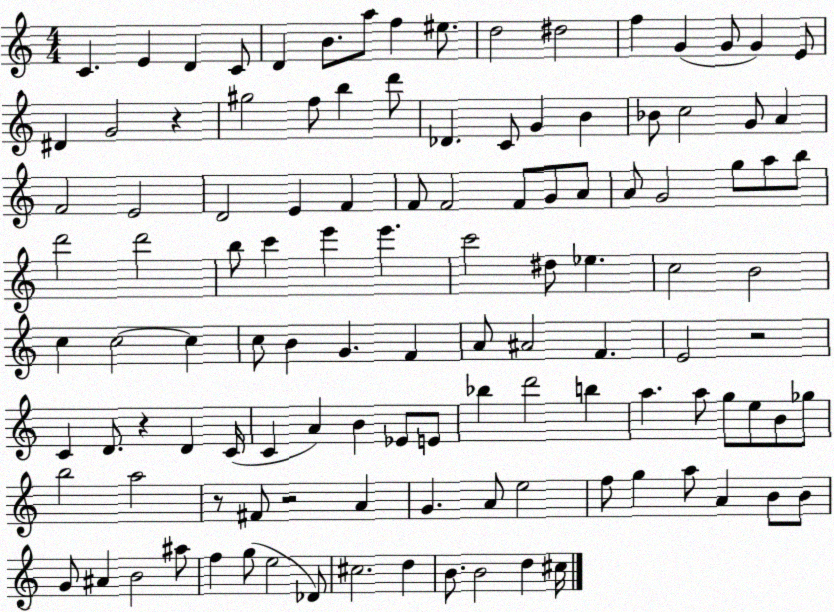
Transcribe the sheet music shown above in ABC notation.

X:1
T:
M:4/4
L:1/8
K:C
C3 E2 D2 C | D2 B3/2 a f2 ^e3/2 | d4 ^d4 | f2 (G2 G G2) E |
^D2 G4 z2 | ^g4 f b2 d' | _D3 C G2 B2 | _B c4 G A2 |
F4 E4 | D4 E2 F2 | F F4 F G A | A G4 g a b |
d'4 d'4 | b c'2 e'2 e'3 | c'4 ^d _e3 | c4 B4 |
c2 c4- c2 | c B2 G3 F2 | A ^A4 F3 | E4 z4 |
C2 D3/2 z2 D2 (C/2 | C2 A2) B2 _E =E | _b2 d'4 =b2 | a3 a g e B _g |
b4 a4 | z ^F z4 A2 | G3 A e4 | f g2 a A2 B B |
G ^A2 B4 ^a | f2 (g e4 _D) | ^c6 d2 | B3/2 B4 d2 ^c/2 |]